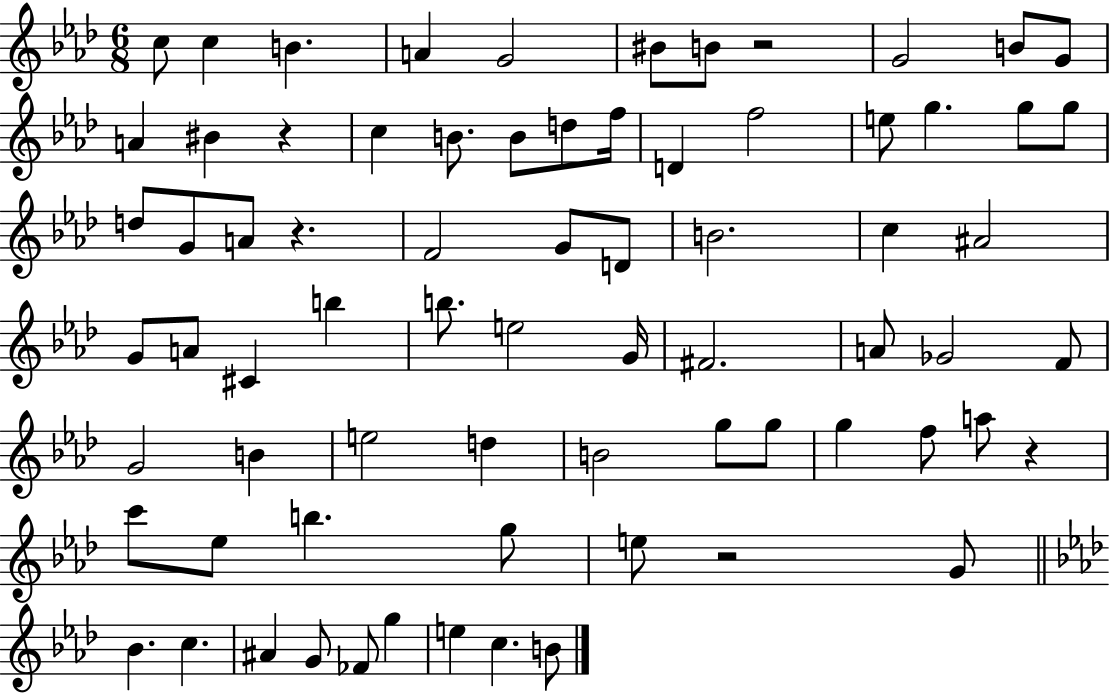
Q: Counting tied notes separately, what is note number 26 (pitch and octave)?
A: A4